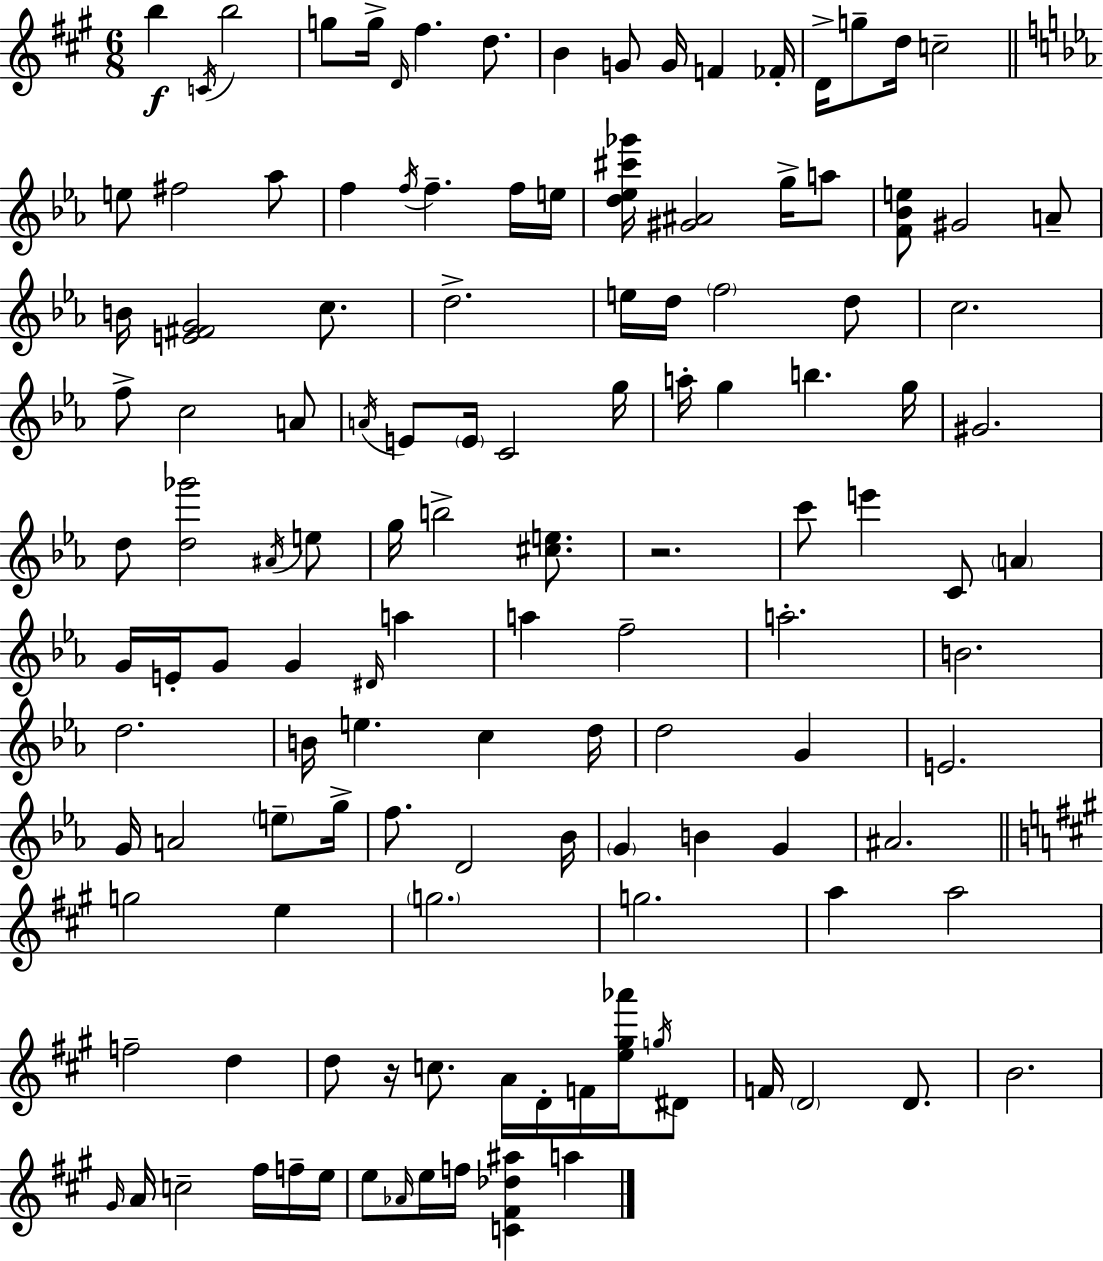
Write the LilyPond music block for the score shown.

{
  \clef treble
  \numericTimeSignature
  \time 6/8
  \key a \major
  b''4\f \acciaccatura { c'16 } b''2 | g''8 g''16-> \grace { d'16 } fis''4. d''8. | b'4 g'8 g'16 f'4 fes'16-. | d'16-> g''8-- d''16 c''2-- | \break \bar "||" \break \key c \minor e''8 fis''2 aes''8 | f''4 \acciaccatura { f''16 } f''4.-- f''16 e''16 | <d'' ees'' cis''' ges'''>16 <gis' ais'>2 g''16-> a''8 | <f' bes' e''>8 gis'2 a'8-- | \break b'16 <e' fis' g'>2 c''8. | d''2.-> | e''16 d''16 \parenthesize f''2 d''8 | c''2. | \break f''8-> c''2 a'8 | \acciaccatura { a'16 } e'8 \parenthesize e'16 c'2 g''16 | a''16-. g''4 b''4. g''16 | gis'2. | \break d''8 <d'' ges'''>2 \acciaccatura { ais'16 } e''8 | g''16 b''2-> <cis'' e''>8. | r2. | c'''8 e'''4 c'8 \parenthesize a'4 | \break g'16 e'16-. g'8 g'4 \grace { dis'16 } a''4 | a''4 f''2-- | a''2.-. | b'2. | \break d''2. | b'16 e''4. c''4 d''16 | d''2 g'4 | e'2. | \break g'16 a'2 \parenthesize e''8-- g''16-> | f''8. d'2 bes'16 | \parenthesize g'4 b'4 g'4 | ais'2. | \break \bar "||" \break \key a \major g''2 e''4 | \parenthesize g''2. | g''2. | a''4 a''2 | \break f''2-- d''4 | d''8 r16 c''8. a'16 d'16-. f'16 <e'' gis'' aes'''>16 \acciaccatura { g''16 } dis'8 | f'16 \parenthesize d'2 d'8. | b'2. | \break \grace { gis'16 } a'16 c''2-- fis''16 f''16-- e''16 | e''8 \grace { aes'16 } e''16 f''16 <c' fis' des'' ais''>4 a''4 | \bar "|."
}